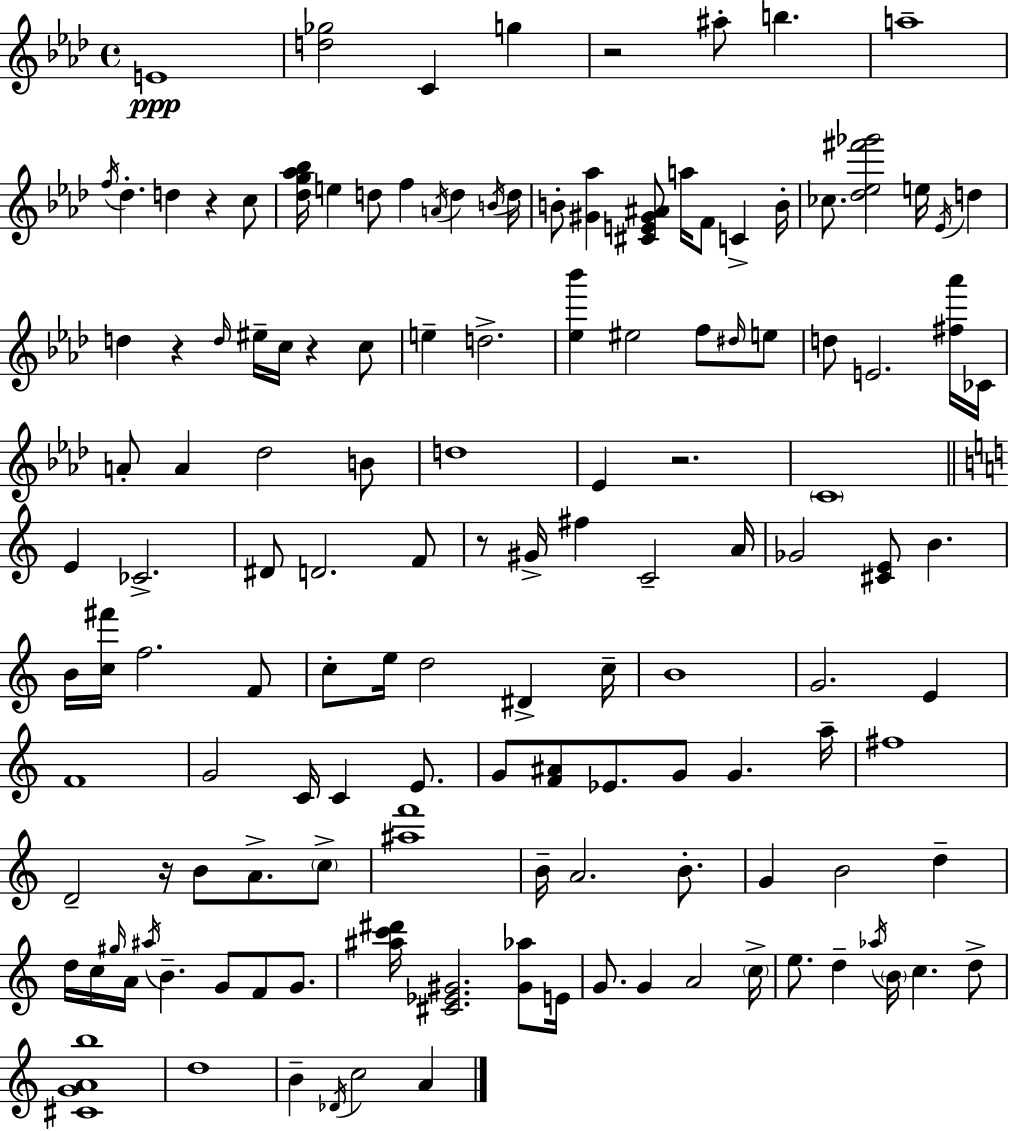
{
  \clef treble
  \time 4/4
  \defaultTimeSignature
  \key f \minor
  e'1\ppp | <d'' ges''>2 c'4 g''4 | r2 ais''8-. b''4. | a''1-- | \break \acciaccatura { f''16 } des''4.-. d''4 r4 c''8 | <des'' g'' aes'' bes''>16 e''4 d''8 f''4 \acciaccatura { a'16 } d''4 \acciaccatura { b'16 } d''16 | b'8-. <gis' aes''>4 <cis' e' gis' ais'>8 a''16 f'8 c'4-> b'16-. | ces''8. <des'' ees'' fis''' ges'''>2 e''16 \acciaccatura { ees'16 } d''4 | \break d''4 r4 \grace { d''16 } eis''16-- c''16 r4 c''8 | e''4-- d''2.-> | <ees'' bes'''>4 eis''2 f''8 \grace { dis''16 } e''8 | d''8 e'2. <fis'' aes'''>16 ces'16 | \break a'8-. a'4 des''2 b'8 | d''1 | ees'4 r2. | \parenthesize c'1 | \break \bar "||" \break \key c \major e'4 ces'2.-> | dis'8 d'2. f'8 | r8 gis'16-> fis''4 c'2-- a'16 | ges'2 <cis' e'>8 b'4. | \break b'16 <c'' fis'''>16 f''2. f'8 | c''8-. e''16 d''2 dis'4-> c''16-- | b'1 | g'2. e'4 | \break f'1 | g'2 c'16 c'4 e'8. | g'8 <f' ais'>8 ees'8. g'8 g'4. a''16-- | fis''1 | \break d'2-- r16 b'8 a'8.-> \parenthesize c''8-> | <ais'' f'''>1 | b'16-- a'2. b'8.-. | g'4 b'2 d''4-- | \break d''16 c''16 \grace { gis''16 } a'16 \acciaccatura { ais''16 } b'4.-- g'8 f'8 g'8. | <ais'' c''' dis'''>16 <cis' ees' gis'>2. <gis' aes''>8 e'16 | g'8. g'4 a'2 \parenthesize c''16-> | e''8. d''4-- \acciaccatura { aes''16 } \parenthesize b'16 c''4. d''8-> | \break <cis' g' a' b''>1 | d''1 | b'4-- \acciaccatura { des'16 } c''2 a'4 | \bar "|."
}